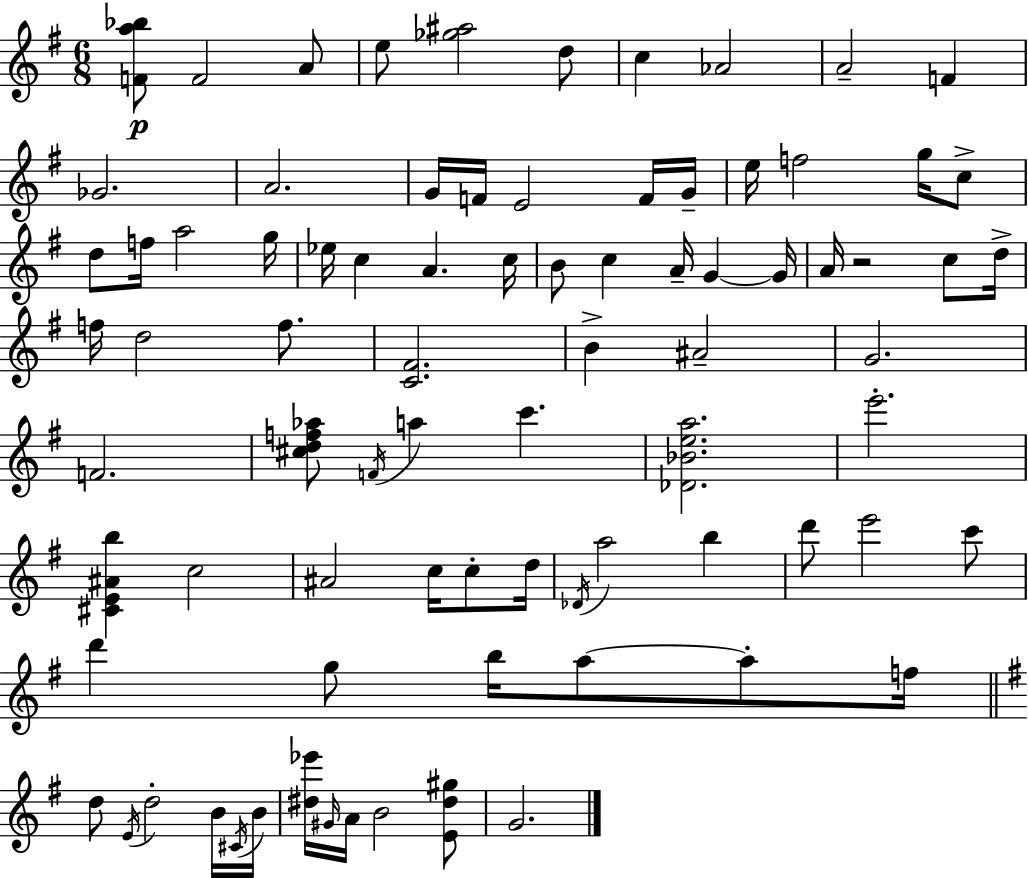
[F4,A5,Bb5]/e F4/h A4/e E5/e [Gb5,A#5]/h D5/e C5/q Ab4/h A4/h F4/q Gb4/h. A4/h. G4/s F4/s E4/h F4/s G4/s E5/s F5/h G5/s C5/e D5/e F5/s A5/h G5/s Eb5/s C5/q A4/q. C5/s B4/e C5/q A4/s G4/q G4/s A4/s R/h C5/e D5/s F5/s D5/h F5/e. [C4,F#4]/h. B4/q A#4/h G4/h. F4/h. [C#5,D5,F5,Ab5]/e {F4/s} A5/q C6/q. [Db4,Bb4,E5,A5]/h. E6/h. [C#4,E4,A#4,B5]/q C5/h A#4/h C5/s C5/e D5/s {Db4/s} A5/h B5/q D6/e E6/h C6/e D6/q G5/e B5/s A5/e A5/e F5/s D5/e {E4/s} D5/h B4/s {C#4/s} B4/s [D#5,Eb6]/s {G#4/s} A4/s B4/h [E4,D#5,G#5]/e G4/h.